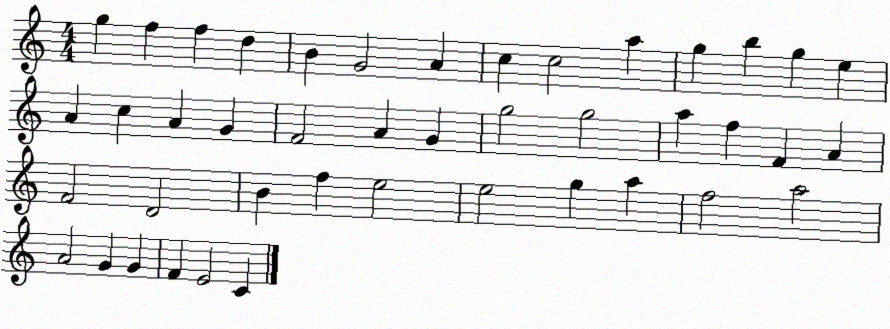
X:1
T:
M:4/4
L:1/8
K:C
g2 f2 f2 d2 | B2 G4 A2 | c2 c4 a2 | g2 b2 g2 e2 |
A2 c2 A2 G2 | F4 A2 G2 | g4 g4 | a2 f2 F2 A2 |
F4 D4 | B2 f2 e4 | e4 g2 a2 | f4 a4 |
A4 G2 G2 | F2 E4 C2 |]